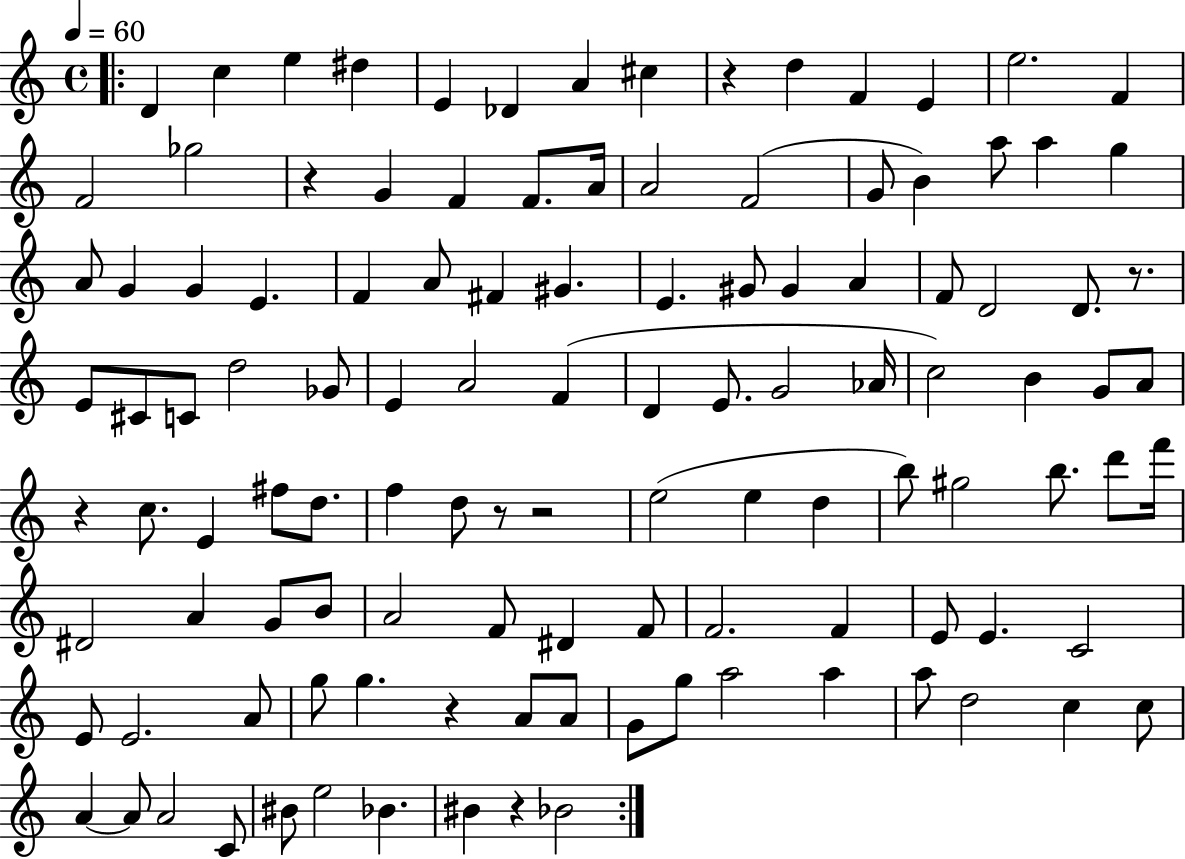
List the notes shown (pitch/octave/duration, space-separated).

D4/q C5/q E5/q D#5/q E4/q Db4/q A4/q C#5/q R/q D5/q F4/q E4/q E5/h. F4/q F4/h Gb5/h R/q G4/q F4/q F4/e. A4/s A4/h F4/h G4/e B4/q A5/e A5/q G5/q A4/e G4/q G4/q E4/q. F4/q A4/e F#4/q G#4/q. E4/q. G#4/e G#4/q A4/q F4/e D4/h D4/e. R/e. E4/e C#4/e C4/e D5/h Gb4/e E4/q A4/h F4/q D4/q E4/e. G4/h Ab4/s C5/h B4/q G4/e A4/e R/q C5/e. E4/q F#5/e D5/e. F5/q D5/e R/e R/h E5/h E5/q D5/q B5/e G#5/h B5/e. D6/e F6/s D#4/h A4/q G4/e B4/e A4/h F4/e D#4/q F4/e F4/h. F4/q E4/e E4/q. C4/h E4/e E4/h. A4/e G5/e G5/q. R/q A4/e A4/e G4/e G5/e A5/h A5/q A5/e D5/h C5/q C5/e A4/q A4/e A4/h C4/e B#4/e E5/h Bb4/q. B#4/q R/q Bb4/h